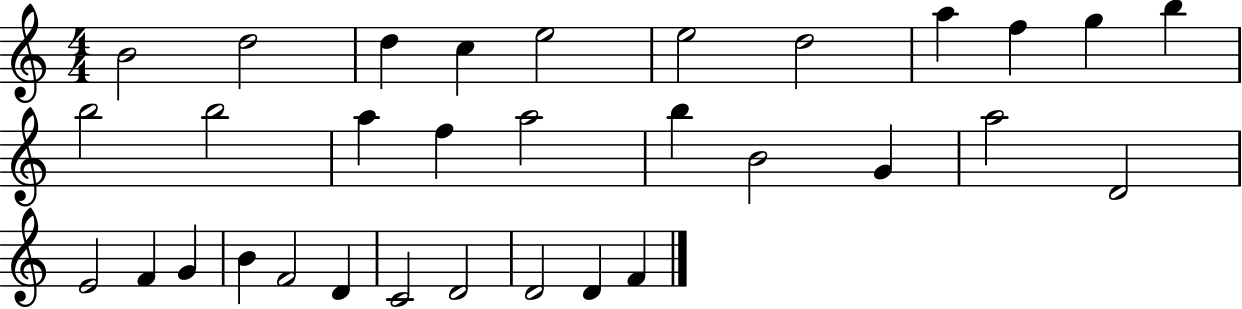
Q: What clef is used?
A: treble